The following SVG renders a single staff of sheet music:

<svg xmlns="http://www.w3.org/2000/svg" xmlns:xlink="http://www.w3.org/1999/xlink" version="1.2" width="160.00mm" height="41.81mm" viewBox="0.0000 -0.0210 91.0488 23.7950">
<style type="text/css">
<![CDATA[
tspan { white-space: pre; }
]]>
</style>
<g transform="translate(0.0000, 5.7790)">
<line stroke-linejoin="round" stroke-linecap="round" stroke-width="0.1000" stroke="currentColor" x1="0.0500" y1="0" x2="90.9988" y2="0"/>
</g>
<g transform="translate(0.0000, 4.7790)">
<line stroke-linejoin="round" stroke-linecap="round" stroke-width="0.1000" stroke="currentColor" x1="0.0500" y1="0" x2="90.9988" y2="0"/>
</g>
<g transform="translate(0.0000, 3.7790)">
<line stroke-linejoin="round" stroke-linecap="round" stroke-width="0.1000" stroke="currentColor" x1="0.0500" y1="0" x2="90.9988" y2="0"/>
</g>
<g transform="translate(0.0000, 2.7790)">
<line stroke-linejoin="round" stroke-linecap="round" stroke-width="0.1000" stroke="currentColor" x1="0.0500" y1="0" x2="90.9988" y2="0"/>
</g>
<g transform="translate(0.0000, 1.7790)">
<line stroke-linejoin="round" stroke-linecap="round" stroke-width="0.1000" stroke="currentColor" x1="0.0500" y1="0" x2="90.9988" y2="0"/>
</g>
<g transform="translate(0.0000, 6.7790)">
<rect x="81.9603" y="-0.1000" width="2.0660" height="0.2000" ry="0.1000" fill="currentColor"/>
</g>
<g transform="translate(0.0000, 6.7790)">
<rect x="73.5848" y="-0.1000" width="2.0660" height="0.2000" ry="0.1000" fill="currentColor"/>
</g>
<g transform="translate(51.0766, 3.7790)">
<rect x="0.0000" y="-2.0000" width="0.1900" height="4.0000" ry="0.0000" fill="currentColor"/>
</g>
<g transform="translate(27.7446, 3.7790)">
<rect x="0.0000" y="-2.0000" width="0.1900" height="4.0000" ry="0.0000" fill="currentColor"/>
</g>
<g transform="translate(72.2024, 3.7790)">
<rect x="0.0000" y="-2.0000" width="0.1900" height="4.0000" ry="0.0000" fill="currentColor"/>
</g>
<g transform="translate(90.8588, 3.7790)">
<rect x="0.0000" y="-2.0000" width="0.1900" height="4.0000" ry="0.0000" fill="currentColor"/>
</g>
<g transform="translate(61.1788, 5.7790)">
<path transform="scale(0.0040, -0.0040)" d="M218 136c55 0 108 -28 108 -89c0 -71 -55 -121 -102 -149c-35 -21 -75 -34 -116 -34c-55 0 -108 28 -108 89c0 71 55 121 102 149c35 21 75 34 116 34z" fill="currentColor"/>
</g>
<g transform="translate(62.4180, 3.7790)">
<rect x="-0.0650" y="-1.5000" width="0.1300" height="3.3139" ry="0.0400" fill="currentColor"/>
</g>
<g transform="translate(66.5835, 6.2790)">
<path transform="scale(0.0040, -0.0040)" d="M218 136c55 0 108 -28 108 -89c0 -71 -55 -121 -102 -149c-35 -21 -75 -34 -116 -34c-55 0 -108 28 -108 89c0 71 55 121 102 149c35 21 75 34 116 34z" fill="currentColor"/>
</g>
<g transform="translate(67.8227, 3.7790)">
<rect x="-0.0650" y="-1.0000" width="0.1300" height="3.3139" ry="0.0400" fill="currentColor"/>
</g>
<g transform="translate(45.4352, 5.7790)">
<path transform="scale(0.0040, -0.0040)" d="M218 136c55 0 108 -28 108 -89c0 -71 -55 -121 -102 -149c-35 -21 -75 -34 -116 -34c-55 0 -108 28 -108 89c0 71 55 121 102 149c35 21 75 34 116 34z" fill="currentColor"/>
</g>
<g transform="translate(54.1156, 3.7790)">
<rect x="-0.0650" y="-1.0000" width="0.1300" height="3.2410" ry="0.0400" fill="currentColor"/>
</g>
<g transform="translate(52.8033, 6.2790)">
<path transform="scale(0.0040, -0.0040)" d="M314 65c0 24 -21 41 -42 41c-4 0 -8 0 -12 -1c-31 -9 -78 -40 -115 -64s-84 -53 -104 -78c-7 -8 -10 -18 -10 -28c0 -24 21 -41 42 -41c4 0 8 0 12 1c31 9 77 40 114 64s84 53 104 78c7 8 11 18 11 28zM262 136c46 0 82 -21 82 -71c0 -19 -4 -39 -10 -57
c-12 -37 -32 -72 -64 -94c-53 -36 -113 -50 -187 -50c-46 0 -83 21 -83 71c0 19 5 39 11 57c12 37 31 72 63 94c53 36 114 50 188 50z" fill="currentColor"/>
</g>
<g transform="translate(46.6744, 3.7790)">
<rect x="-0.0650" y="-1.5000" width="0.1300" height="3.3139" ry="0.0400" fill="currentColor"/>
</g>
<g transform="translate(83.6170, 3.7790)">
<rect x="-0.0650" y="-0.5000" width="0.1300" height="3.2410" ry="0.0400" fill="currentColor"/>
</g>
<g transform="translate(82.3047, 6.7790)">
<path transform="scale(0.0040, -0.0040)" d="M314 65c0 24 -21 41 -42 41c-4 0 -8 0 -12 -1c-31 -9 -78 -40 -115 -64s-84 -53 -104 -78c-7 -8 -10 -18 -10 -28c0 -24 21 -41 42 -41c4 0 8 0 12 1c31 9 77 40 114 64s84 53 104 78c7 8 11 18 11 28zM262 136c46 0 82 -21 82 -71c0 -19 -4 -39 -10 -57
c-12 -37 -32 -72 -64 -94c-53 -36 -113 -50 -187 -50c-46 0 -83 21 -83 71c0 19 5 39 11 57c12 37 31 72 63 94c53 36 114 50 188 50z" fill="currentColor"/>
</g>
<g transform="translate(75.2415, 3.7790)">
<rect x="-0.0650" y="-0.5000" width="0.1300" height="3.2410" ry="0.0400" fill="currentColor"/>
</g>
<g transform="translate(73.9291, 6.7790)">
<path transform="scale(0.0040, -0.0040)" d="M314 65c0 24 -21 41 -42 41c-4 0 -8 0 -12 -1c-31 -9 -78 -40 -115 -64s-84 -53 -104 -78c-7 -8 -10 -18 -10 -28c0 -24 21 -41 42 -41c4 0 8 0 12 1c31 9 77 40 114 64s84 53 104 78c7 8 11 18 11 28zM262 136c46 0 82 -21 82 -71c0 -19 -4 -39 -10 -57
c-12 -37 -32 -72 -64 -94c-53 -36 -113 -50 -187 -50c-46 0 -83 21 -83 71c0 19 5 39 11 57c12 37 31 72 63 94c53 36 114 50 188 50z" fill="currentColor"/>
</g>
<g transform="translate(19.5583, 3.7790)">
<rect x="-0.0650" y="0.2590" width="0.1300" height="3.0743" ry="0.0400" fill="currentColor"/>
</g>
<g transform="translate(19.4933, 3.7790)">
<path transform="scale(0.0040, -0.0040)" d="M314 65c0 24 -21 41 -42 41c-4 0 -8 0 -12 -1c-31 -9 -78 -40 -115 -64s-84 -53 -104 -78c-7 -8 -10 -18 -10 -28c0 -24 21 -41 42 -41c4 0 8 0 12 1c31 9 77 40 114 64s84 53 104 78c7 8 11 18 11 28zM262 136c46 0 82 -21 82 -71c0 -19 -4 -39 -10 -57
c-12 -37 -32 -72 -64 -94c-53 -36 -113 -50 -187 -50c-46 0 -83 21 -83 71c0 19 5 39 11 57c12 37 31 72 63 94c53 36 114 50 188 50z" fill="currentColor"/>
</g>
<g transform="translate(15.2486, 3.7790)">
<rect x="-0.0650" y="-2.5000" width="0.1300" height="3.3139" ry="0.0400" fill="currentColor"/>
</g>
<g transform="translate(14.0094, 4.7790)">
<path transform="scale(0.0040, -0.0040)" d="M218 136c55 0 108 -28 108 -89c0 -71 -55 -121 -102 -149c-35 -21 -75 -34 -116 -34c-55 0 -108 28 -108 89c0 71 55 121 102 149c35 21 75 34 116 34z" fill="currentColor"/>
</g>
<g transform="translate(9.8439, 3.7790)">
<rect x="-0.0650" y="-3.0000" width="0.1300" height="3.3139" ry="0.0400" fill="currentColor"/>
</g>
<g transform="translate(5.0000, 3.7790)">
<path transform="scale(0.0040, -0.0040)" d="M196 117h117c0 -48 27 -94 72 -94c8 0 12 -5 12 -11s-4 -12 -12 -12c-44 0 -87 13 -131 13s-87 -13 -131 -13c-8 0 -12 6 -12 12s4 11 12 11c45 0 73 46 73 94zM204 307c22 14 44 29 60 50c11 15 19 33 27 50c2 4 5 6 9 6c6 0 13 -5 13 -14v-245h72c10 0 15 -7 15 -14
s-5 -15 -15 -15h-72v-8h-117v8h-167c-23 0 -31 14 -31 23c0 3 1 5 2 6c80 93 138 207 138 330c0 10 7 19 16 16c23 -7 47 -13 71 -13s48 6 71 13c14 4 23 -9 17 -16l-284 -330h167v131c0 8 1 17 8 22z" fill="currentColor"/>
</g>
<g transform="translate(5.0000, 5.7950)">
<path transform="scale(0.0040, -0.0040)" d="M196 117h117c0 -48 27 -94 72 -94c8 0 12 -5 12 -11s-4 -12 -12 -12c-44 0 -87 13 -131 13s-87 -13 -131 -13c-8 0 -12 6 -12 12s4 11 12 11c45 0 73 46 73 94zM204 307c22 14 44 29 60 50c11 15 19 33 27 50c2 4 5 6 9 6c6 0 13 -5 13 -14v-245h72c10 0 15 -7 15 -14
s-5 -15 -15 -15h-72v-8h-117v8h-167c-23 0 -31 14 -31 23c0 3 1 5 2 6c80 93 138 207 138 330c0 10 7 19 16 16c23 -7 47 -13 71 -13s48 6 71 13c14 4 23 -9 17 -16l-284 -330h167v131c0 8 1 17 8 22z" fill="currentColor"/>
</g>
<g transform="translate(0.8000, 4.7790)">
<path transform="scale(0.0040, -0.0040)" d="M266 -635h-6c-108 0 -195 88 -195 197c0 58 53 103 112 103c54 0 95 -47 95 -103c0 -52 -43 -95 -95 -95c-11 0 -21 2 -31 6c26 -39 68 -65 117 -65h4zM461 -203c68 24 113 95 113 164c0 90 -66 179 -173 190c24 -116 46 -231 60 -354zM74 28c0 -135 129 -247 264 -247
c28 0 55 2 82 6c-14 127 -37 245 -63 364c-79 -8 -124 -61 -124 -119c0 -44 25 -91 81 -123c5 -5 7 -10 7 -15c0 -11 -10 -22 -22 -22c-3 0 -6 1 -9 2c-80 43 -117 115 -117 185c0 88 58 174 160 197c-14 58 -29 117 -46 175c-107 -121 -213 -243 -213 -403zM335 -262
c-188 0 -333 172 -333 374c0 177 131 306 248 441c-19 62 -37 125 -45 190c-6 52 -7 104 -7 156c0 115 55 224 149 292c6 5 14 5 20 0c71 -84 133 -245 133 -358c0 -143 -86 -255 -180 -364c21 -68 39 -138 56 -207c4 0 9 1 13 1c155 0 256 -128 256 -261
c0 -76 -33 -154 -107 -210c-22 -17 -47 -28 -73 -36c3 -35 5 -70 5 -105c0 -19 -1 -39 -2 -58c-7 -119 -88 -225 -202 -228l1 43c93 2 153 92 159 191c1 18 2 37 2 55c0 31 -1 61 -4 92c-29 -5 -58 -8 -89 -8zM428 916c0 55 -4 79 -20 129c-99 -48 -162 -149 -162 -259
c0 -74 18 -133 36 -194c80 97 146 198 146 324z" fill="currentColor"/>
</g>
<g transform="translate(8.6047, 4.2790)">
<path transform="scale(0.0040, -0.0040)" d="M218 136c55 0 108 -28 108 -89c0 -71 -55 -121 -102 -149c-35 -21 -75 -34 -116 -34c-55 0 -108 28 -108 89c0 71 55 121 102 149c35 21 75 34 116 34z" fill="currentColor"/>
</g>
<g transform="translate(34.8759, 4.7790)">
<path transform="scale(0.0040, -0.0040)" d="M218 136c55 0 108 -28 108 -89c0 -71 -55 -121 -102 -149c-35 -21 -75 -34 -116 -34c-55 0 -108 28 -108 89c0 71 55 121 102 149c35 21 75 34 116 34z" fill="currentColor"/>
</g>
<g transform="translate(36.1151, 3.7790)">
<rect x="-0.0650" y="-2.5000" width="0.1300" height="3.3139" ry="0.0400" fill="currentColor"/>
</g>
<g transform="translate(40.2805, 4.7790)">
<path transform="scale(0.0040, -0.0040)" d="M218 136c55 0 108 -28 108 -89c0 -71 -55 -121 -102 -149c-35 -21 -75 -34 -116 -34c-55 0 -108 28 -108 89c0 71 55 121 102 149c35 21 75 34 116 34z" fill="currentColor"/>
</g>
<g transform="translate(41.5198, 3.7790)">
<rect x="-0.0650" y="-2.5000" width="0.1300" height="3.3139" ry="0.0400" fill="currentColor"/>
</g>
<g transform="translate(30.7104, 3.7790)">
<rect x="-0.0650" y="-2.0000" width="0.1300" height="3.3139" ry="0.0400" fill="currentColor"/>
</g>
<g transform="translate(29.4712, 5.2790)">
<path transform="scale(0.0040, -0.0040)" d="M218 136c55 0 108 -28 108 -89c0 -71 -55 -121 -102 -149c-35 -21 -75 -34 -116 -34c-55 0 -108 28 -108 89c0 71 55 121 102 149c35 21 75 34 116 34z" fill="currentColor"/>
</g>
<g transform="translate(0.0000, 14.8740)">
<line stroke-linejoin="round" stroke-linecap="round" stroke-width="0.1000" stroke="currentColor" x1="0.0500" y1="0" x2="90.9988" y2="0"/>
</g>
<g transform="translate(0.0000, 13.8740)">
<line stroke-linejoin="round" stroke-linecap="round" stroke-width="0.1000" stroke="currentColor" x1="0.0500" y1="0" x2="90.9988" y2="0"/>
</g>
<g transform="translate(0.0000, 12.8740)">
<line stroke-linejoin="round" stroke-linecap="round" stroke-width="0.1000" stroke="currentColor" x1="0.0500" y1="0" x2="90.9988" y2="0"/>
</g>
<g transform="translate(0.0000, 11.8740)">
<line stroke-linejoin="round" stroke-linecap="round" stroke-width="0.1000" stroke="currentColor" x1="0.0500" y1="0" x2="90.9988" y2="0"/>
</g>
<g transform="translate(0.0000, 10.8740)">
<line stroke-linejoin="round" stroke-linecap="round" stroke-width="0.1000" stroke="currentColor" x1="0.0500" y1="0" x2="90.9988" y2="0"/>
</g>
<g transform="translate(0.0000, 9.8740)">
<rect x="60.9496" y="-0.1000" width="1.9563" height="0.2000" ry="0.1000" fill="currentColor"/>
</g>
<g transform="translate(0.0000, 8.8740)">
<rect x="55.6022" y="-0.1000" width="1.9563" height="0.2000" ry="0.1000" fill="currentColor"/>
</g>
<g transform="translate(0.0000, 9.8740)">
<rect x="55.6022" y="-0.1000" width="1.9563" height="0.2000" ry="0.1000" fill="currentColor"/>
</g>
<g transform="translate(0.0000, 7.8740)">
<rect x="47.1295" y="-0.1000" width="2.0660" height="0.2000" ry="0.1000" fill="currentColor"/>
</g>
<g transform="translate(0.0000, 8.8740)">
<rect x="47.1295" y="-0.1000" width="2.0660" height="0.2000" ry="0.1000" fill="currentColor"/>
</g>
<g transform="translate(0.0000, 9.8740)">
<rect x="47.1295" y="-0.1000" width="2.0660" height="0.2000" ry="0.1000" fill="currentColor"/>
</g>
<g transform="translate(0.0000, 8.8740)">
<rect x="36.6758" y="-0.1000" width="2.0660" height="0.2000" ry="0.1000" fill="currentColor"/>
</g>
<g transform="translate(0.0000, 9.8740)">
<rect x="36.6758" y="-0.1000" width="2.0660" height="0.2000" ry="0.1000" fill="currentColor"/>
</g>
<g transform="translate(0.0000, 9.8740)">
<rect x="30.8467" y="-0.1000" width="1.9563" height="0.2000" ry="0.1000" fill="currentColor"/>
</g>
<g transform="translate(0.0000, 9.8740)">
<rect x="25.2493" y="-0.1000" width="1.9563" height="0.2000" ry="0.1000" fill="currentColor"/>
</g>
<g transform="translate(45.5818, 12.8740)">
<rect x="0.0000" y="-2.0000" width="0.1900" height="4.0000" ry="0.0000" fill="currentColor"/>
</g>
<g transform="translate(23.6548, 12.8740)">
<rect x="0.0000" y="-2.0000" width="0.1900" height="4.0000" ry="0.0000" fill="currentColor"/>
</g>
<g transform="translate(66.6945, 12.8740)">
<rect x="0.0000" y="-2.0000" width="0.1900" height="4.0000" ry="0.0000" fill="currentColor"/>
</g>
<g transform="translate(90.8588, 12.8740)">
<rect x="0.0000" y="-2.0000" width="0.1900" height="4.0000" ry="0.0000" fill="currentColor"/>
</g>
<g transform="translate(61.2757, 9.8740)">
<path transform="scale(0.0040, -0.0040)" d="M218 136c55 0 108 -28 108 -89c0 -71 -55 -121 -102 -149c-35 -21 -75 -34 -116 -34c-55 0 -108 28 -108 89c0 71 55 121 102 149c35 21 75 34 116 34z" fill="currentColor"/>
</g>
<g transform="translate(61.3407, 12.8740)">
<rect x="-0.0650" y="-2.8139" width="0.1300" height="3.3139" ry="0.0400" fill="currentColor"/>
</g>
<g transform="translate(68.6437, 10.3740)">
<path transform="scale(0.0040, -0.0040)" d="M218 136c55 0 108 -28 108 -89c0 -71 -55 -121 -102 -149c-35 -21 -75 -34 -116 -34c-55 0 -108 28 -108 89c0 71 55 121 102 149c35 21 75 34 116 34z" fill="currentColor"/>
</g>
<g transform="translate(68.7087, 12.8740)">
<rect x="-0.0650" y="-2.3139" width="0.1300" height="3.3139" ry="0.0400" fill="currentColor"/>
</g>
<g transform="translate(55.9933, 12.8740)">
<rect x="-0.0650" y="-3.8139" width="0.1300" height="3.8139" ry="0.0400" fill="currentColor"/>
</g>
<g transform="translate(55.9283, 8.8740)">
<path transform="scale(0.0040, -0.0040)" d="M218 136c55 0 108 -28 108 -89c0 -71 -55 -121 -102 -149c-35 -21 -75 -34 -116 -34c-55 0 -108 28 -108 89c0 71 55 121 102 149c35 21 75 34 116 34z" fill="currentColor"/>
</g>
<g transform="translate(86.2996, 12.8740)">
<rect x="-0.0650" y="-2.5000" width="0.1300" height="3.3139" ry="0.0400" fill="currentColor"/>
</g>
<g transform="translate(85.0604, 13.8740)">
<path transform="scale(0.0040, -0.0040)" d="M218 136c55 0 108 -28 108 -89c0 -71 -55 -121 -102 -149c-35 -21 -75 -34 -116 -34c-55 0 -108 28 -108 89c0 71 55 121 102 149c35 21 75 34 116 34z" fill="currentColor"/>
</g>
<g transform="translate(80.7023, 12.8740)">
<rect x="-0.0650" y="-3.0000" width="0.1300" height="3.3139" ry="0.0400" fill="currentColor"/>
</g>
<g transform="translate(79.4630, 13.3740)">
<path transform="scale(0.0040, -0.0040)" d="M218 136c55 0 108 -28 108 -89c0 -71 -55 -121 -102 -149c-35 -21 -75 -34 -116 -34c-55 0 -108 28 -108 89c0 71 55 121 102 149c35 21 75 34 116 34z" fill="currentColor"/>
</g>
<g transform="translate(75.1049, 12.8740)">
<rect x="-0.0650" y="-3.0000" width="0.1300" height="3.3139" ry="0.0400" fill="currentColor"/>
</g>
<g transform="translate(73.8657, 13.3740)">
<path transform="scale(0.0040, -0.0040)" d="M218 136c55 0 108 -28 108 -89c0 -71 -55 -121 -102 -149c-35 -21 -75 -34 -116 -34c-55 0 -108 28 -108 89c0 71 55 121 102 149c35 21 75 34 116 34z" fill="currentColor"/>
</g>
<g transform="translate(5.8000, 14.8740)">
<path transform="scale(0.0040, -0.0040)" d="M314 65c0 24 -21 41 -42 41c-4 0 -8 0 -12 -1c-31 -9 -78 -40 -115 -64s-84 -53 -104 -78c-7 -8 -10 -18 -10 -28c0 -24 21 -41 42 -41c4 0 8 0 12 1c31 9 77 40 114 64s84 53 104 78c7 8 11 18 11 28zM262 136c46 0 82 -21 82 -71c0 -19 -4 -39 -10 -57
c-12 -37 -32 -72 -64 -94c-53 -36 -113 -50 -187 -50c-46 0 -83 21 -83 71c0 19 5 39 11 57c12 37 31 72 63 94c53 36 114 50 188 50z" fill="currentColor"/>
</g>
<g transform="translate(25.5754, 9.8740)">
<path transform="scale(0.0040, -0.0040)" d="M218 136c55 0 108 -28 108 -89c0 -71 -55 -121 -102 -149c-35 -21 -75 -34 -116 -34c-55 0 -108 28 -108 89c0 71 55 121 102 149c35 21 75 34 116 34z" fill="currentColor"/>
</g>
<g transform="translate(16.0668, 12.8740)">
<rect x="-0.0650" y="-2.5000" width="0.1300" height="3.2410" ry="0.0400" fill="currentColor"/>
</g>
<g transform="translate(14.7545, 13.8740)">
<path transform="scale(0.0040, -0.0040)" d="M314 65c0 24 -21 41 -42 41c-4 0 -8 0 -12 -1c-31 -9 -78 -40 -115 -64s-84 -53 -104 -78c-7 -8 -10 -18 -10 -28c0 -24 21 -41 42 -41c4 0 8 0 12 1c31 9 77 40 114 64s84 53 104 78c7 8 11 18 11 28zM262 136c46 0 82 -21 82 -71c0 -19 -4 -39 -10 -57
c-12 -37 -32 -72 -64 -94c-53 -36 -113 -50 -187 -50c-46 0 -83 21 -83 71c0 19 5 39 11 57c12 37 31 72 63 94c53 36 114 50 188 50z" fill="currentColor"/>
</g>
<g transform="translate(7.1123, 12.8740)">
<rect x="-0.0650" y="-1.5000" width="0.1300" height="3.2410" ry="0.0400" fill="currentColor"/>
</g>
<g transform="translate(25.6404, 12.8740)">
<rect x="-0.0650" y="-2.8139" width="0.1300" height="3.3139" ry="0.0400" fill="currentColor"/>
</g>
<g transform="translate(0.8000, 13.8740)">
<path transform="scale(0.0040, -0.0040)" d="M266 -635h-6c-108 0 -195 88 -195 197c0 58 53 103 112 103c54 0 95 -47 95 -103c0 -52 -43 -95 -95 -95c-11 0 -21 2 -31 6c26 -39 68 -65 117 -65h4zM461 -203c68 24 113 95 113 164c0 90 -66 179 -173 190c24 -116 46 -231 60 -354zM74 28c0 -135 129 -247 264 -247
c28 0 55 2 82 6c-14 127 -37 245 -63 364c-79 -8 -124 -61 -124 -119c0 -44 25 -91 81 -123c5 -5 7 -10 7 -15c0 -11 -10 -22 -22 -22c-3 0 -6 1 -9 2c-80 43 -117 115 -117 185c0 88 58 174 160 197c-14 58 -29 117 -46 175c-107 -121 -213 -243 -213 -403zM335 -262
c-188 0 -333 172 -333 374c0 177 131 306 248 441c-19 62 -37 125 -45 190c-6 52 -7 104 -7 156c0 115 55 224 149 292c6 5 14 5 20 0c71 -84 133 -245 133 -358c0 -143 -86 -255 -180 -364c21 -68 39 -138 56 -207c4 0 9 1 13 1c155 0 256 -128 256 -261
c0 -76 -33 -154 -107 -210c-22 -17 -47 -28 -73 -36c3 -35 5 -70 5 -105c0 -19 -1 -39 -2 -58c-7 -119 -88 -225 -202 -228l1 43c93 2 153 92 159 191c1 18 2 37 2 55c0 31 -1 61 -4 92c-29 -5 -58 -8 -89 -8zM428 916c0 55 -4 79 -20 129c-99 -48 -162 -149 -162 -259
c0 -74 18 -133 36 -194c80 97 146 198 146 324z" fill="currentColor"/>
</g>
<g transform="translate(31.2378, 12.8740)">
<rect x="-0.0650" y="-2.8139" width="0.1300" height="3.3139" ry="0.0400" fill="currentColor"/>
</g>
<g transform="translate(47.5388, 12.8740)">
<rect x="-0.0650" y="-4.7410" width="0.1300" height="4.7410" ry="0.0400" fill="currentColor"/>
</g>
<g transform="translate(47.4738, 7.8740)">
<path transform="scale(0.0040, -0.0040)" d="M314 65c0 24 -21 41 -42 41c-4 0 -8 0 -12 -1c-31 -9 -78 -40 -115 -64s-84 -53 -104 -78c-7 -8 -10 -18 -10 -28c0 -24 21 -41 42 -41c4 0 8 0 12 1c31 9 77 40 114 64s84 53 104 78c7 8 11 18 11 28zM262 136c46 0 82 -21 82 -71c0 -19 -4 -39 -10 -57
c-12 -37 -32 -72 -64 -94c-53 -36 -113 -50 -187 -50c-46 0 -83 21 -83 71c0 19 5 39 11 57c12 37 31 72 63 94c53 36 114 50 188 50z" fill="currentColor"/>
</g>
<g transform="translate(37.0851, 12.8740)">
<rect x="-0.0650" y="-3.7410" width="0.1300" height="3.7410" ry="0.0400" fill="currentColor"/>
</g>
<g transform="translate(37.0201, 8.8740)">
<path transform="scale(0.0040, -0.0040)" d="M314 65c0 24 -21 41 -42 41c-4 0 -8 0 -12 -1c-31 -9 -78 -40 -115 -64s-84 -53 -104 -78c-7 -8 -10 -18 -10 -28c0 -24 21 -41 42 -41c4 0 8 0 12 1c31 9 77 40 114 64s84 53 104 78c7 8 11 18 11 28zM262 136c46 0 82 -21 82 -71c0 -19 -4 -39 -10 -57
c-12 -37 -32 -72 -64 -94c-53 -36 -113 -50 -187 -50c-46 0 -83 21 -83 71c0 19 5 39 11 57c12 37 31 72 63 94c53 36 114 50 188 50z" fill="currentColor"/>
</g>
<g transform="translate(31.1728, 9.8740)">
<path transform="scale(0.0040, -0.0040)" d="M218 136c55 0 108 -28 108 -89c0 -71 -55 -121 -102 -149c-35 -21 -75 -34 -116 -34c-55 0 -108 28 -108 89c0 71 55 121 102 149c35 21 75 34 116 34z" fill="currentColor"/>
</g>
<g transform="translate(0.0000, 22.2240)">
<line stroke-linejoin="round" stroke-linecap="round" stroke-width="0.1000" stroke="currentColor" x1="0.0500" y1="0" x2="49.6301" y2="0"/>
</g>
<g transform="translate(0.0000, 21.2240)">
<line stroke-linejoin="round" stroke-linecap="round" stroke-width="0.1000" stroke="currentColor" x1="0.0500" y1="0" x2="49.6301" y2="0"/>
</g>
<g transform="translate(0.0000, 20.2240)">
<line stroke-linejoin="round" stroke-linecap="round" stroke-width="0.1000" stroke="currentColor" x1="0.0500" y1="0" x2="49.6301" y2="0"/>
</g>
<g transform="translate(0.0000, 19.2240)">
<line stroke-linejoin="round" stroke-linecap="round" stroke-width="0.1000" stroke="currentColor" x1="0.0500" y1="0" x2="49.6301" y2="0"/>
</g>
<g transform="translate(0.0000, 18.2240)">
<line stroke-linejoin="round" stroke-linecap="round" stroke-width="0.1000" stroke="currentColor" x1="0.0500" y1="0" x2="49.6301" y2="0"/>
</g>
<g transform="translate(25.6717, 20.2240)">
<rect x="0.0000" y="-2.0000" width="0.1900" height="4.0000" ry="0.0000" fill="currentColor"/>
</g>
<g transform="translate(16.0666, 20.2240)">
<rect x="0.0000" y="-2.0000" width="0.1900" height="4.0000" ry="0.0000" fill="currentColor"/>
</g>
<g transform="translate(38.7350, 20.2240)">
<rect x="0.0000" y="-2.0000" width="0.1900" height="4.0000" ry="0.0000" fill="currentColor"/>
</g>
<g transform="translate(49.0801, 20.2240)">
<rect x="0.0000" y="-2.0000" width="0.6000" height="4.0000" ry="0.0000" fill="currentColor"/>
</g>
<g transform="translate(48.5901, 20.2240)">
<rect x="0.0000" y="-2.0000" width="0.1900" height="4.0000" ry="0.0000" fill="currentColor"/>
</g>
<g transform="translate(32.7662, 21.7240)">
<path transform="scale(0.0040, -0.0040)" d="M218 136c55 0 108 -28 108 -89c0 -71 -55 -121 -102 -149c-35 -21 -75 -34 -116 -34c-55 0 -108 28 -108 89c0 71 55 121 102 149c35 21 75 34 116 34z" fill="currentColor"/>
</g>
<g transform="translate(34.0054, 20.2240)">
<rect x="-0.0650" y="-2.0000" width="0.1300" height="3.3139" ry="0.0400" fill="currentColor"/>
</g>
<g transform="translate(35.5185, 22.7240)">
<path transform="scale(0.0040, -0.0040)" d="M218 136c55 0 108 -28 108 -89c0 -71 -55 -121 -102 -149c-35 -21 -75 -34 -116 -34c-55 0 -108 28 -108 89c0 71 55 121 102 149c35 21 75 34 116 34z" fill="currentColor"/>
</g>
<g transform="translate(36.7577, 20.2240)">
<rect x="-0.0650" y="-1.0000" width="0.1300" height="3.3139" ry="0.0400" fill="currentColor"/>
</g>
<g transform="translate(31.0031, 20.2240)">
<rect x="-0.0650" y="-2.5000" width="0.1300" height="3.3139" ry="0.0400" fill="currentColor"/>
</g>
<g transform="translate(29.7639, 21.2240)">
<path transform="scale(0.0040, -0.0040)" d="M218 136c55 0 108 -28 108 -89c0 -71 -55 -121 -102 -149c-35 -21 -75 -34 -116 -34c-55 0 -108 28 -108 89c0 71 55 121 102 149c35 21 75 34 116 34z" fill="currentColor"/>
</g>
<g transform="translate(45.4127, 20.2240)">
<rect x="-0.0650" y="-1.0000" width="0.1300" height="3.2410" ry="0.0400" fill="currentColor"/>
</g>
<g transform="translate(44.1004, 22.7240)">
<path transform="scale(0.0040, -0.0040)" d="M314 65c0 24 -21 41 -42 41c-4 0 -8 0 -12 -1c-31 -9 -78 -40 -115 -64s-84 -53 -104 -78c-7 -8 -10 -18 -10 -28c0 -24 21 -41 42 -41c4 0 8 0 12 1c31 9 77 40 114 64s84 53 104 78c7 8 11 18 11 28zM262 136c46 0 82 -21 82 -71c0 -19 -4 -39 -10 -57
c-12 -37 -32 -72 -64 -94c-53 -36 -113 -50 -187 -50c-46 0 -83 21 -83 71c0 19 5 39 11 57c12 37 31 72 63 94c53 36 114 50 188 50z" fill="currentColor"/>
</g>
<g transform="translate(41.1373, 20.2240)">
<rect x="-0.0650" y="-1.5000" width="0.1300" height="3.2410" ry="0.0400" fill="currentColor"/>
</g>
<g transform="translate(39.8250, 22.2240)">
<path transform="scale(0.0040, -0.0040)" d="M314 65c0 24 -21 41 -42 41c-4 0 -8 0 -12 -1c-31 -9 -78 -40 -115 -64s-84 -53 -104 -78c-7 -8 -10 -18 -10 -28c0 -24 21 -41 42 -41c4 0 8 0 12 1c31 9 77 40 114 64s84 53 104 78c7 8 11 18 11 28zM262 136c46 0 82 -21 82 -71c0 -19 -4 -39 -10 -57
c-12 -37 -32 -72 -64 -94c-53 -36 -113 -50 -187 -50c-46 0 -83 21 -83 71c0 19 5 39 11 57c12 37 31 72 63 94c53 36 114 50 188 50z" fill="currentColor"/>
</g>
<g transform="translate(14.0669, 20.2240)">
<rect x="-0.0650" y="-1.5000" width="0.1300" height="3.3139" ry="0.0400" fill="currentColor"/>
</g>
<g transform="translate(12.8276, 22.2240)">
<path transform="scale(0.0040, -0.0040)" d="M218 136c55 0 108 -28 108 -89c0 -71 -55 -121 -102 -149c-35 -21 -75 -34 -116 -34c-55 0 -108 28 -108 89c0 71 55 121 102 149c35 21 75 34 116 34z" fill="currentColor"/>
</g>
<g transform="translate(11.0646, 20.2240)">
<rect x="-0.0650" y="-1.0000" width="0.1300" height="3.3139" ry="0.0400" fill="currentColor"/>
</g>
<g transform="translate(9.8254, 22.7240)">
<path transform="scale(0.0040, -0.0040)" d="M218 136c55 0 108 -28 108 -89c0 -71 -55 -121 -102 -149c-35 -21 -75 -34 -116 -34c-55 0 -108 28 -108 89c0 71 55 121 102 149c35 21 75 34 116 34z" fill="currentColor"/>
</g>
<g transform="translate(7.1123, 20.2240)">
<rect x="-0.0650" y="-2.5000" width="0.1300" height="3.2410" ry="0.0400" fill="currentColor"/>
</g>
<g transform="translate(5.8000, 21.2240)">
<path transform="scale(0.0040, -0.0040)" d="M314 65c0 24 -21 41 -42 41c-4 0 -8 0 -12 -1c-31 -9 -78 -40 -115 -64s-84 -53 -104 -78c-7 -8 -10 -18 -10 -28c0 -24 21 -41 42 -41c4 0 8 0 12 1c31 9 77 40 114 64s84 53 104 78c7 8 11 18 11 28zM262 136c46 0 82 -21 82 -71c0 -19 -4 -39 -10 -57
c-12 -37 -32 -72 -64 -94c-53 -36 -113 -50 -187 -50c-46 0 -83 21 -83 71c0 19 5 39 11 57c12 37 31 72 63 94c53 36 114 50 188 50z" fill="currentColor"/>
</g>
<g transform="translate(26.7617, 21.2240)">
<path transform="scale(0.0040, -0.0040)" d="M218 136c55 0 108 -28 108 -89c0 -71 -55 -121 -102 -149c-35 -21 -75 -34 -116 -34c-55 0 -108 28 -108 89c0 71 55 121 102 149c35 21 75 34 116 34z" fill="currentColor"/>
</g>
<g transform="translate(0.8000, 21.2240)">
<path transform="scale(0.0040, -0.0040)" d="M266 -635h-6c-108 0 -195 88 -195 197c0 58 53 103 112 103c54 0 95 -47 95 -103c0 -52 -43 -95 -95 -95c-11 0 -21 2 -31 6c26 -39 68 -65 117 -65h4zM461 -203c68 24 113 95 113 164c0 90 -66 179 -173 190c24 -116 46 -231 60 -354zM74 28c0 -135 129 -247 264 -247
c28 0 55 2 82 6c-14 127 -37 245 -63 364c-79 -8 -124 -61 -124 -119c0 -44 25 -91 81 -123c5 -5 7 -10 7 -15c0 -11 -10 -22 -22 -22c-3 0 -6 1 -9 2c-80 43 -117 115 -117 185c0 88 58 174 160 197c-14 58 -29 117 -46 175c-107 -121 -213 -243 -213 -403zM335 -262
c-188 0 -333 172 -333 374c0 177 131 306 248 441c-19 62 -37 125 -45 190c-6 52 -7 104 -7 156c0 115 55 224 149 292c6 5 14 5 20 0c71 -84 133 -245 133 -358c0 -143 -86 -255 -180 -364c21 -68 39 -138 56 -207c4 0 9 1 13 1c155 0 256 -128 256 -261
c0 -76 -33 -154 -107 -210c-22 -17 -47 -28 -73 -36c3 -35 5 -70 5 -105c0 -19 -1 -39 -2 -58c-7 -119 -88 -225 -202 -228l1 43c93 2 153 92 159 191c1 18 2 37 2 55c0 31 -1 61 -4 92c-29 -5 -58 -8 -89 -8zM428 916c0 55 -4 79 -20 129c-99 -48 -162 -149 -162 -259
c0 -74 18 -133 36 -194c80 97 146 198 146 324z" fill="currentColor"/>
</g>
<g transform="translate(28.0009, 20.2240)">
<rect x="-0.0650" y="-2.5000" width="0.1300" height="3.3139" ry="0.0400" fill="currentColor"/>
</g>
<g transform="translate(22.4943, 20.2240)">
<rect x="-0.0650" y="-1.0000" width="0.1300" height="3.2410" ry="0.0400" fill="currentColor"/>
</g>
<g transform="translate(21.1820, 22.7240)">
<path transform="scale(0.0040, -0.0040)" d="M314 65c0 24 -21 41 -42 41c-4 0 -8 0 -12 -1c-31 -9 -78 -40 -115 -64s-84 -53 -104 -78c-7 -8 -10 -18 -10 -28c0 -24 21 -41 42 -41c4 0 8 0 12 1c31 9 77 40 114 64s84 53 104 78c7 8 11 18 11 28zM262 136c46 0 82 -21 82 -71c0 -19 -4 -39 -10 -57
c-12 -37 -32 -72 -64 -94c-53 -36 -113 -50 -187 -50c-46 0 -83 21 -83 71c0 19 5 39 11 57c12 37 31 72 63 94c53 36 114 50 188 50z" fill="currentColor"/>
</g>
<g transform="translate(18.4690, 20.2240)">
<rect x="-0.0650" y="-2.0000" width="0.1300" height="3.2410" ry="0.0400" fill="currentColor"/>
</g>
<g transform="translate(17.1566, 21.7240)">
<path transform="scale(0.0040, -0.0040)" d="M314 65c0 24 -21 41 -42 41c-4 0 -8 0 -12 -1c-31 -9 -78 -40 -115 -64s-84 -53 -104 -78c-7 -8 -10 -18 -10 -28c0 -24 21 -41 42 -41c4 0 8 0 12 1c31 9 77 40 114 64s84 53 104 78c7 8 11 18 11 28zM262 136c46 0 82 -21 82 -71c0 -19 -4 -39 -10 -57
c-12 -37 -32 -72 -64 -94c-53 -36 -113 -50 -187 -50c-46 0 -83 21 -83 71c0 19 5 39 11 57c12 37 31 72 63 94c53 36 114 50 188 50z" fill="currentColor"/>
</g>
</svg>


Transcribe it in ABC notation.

X:1
T:
M:4/4
L:1/8
K:C
A2 G2 B4 | F2 G2 G2 E2 | D4 E2 D2 | C4 C4 |
E4 G4 | a2 a2 c'4 | e'4 c'2 a2 | g2 A2 A2 G2 |
G4 D2 E2 | F4 D4 | G2 G2 F2 D2 | E4 D4 |]